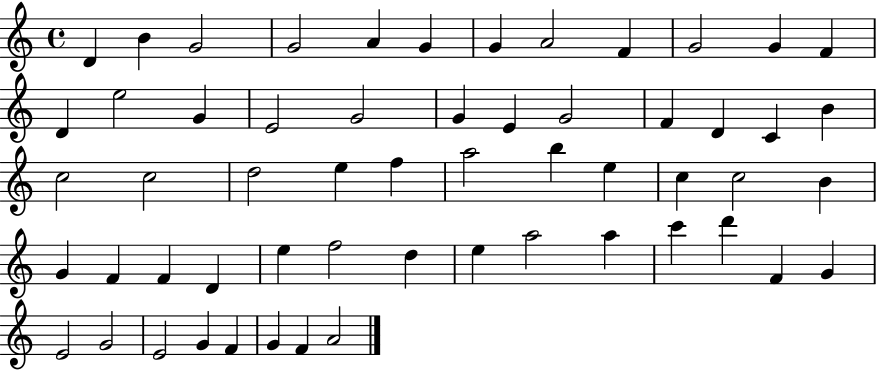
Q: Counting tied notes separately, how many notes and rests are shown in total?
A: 57